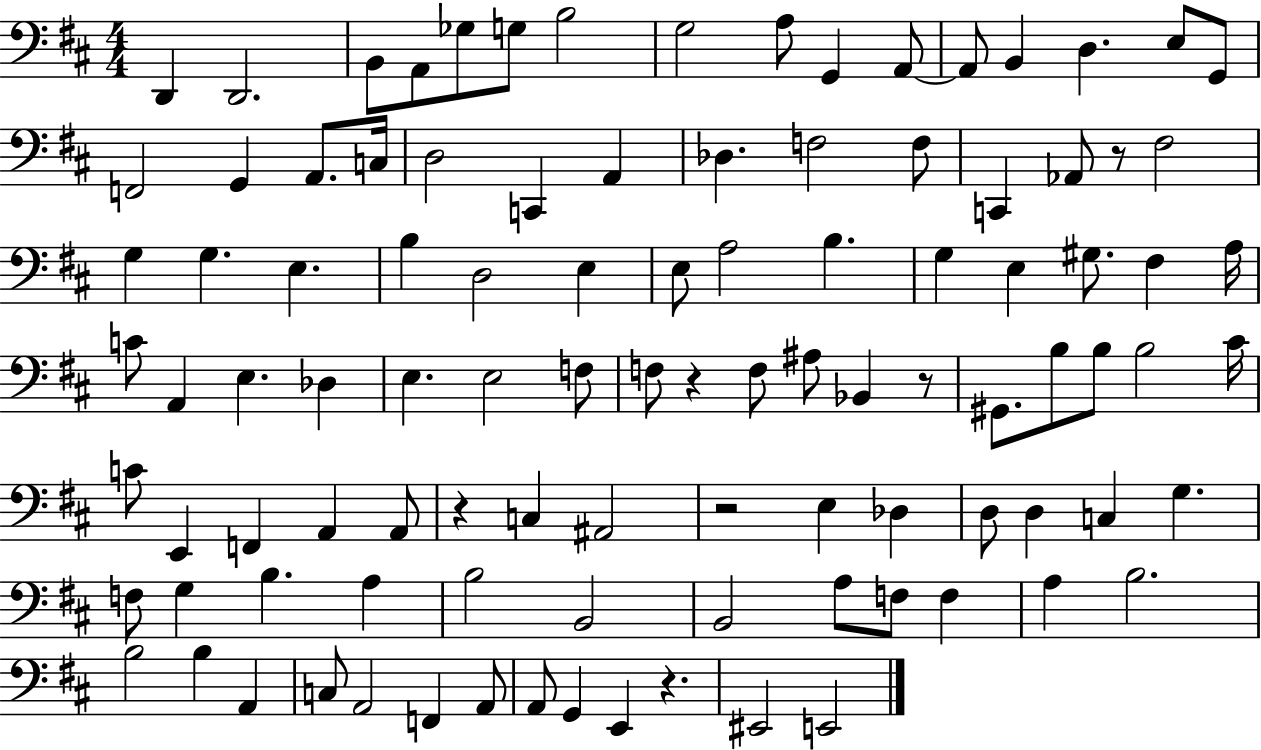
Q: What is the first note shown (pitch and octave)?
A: D2